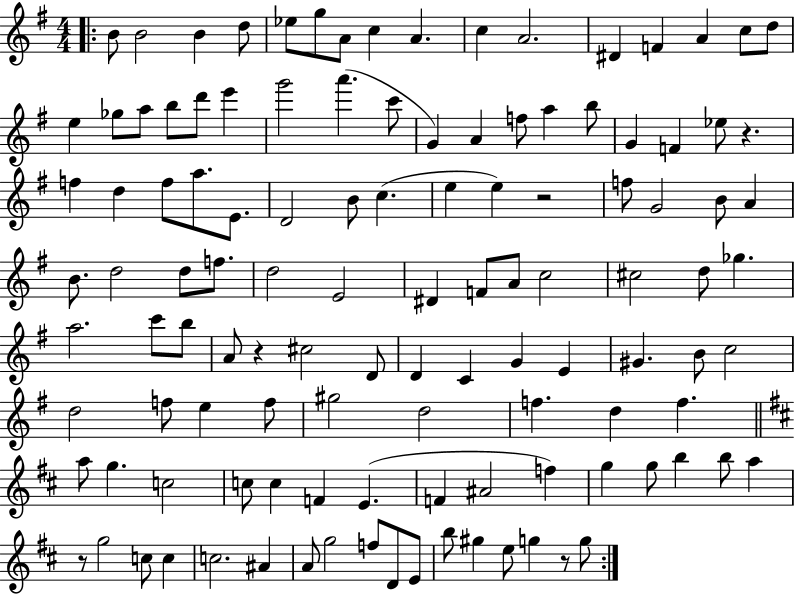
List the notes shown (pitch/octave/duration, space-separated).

B4/e B4/h B4/q D5/e Eb5/e G5/e A4/e C5/q A4/q. C5/q A4/h. D#4/q F4/q A4/q C5/e D5/e E5/q Gb5/e A5/e B5/e D6/e E6/q G6/h A6/q. C6/e G4/q A4/q F5/e A5/q B5/e G4/q F4/q Eb5/e R/q. F5/q D5/q F5/e A5/e. E4/e. D4/h B4/e C5/q. E5/q E5/q R/h F5/e G4/h B4/e A4/q B4/e. D5/h D5/e F5/e. D5/h E4/h D#4/q F4/e A4/e C5/h C#5/h D5/e Gb5/q. A5/h. C6/e B5/e A4/e R/q C#5/h D4/e D4/q C4/q G4/q E4/q G#4/q. B4/e C5/h D5/h F5/e E5/q F5/e G#5/h D5/h F5/q. D5/q F5/q. A5/e G5/q. C5/h C5/e C5/q F4/q E4/q. F4/q A#4/h F5/q G5/q G5/e B5/q B5/e A5/q R/e G5/h C5/e C5/q C5/h. A#4/q A4/e G5/h F5/e D4/e E4/e B5/e G#5/q E5/e G5/q R/e G5/e